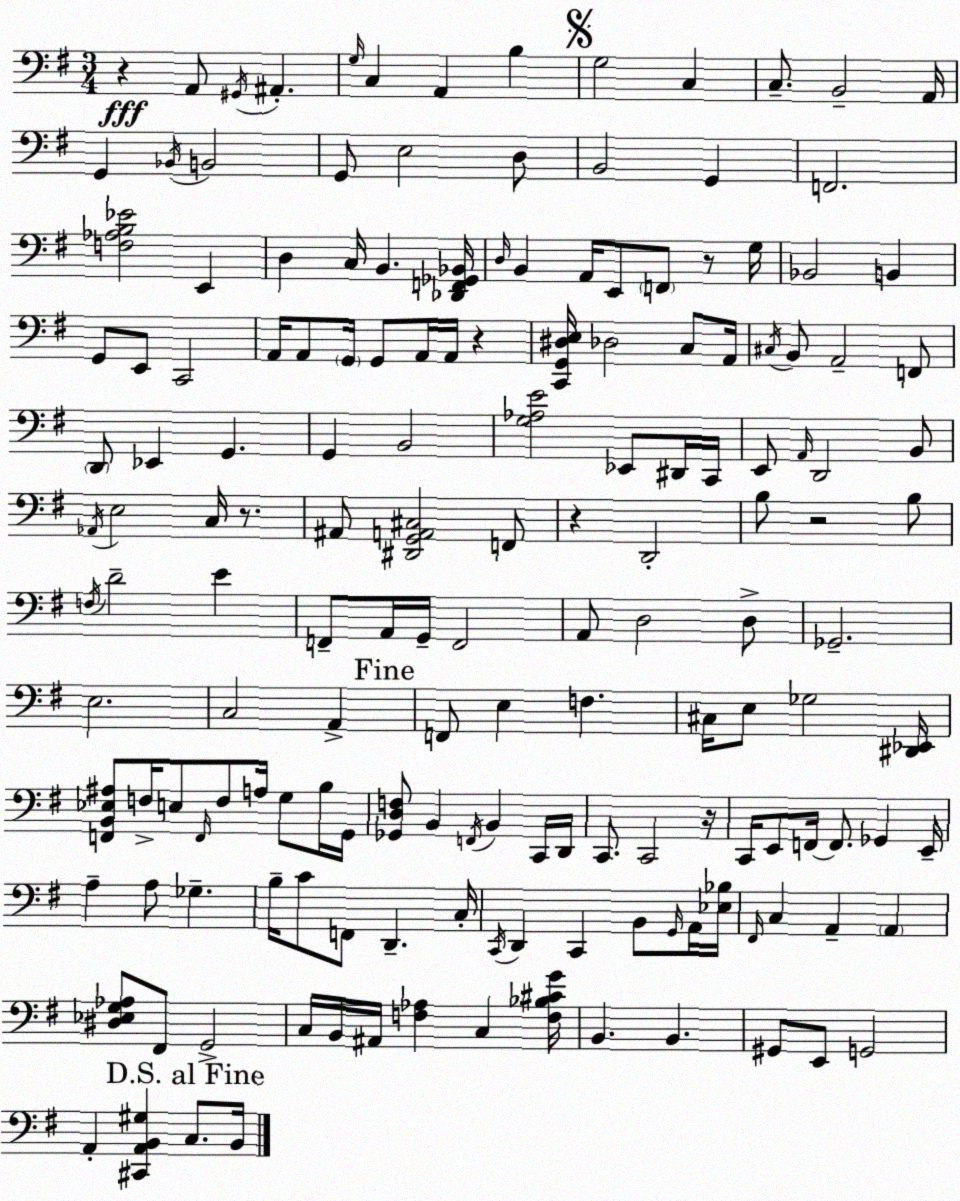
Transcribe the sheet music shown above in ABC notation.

X:1
T:
M:3/4
L:1/8
K:G clef=bass
!fff!z2 A,, {/^G,,/2} .^A,,3 | {G,/2} C,2 A,,2 B,2 !segno!| G,4 C,2 | !tenuto!C,3/2 !tenuto!B,,4 A,,/2 |
G,,2 {/_B,,/2} =B,,4 | G,, E,4 D, | B,,4 G,,2 | =F,,6 |
[=F,_A,B,_E]4 =E,,2 | D,2 C,/2 B,,3 [_D,,=F,,_G,,_B,,]/2 | {D,/2} B,,2 A,,/2 E,, =F,, z G,/2 | _B,,4 =B,,2 |
G,, E,, C,,4 | A,,/2 A,, G,,/2 G,, A,,/2 A,,/2 z2 | [C,,G,,^D,E,]/2 _D,4 C, A,,/2 | {/^C,/2} B,, !tenuto!A,,4 =F,, |
D,, _E,,2 G,,3 | G,,2 B,,4 | [G,_A,E]4 _E,, ^D,,/2 C,,/2 | E,, {A,,/2} D,,4 B,, |
{/_A,,/2} E,4 C,/2 z3/2 | ^A,, [^D,,G,,=A,,^C,]4 =F,, | z2 .D,,4 | B, z4 B, |
{/=F,/2} !tenuto!D4 E2 | !tenuto!=F,, A,,/2 !tenuto!G,,/2 =F,,4 | A,, D,4 !accent!D, | !tenuto!_G,,6 |
E,6 | C,4 !accent!A,,2 "^Fine"| =F,, E,2 =F,3 | ^C,/2 E, _G,4 [^D,,_E,,]/2 |
[=F,,B,,_E,^A,] !accent!=F,/2 =E, {=F,,/2} =F, =A,/2 G, B,/2 G,,/2 | [_G,,D,=F,] B,,2 {/=F,,/2} B,,2 C,,/2 D,,/2 | C,,3/2 C,,4 z/2 | C,,/2 E,, =F,,/2- =F,,3/2 _G,,2 !tenuto!E,,/2 |
!tenuto!A,2 A, !tenuto!_G,3 | !tenuto!B,/2 C =F,, !tenuto!D,,3 .C,/2 | {/C,,/2} D,,2 C,,2 B,, {G,,/2} A,,/2 [_E,_B,]/2 | {F,,/2} C,2 !tenuto!A,,2 A,,2 |
[^D,_E,G,_A,] F,, !accent!G,,4 | C,/2 B,,/2 ^A,,/2 [=F,_A,]2 C,2 [=F,_B,^CG]/2 | B,,3 B,,3 | ^G,, E,, =G,,4 |
.A,,2 [^C,,A,,B,,^G,]2 =C,3/2 B,,/2 "^D.S. al Fine"|]